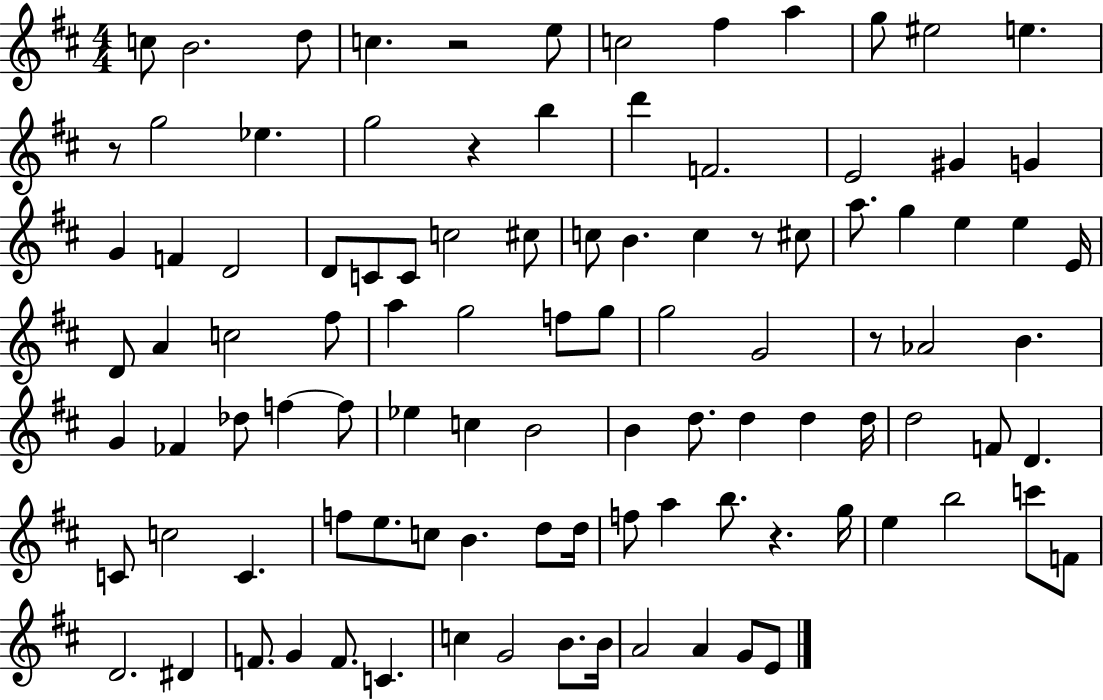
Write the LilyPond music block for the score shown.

{
  \clef treble
  \numericTimeSignature
  \time 4/4
  \key d \major
  c''8 b'2. d''8 | c''4. r2 e''8 | c''2 fis''4 a''4 | g''8 eis''2 e''4. | \break r8 g''2 ees''4. | g''2 r4 b''4 | d'''4 f'2. | e'2 gis'4 g'4 | \break g'4 f'4 d'2 | d'8 c'8 c'8 c''2 cis''8 | c''8 b'4. c''4 r8 cis''8 | a''8. g''4 e''4 e''4 e'16 | \break d'8 a'4 c''2 fis''8 | a''4 g''2 f''8 g''8 | g''2 g'2 | r8 aes'2 b'4. | \break g'4 fes'4 des''8 f''4~ f''8 | ees''4 c''4 b'2 | b'4 d''8. d''4 d''4 d''16 | d''2 f'8 d'4. | \break c'8 c''2 c'4. | f''8 e''8. c''8 b'4. d''8 d''16 | f''8 a''4 b''8. r4. g''16 | e''4 b''2 c'''8 f'8 | \break d'2. dis'4 | f'8. g'4 f'8. c'4. | c''4 g'2 b'8. b'16 | a'2 a'4 g'8 e'8 | \break \bar "|."
}